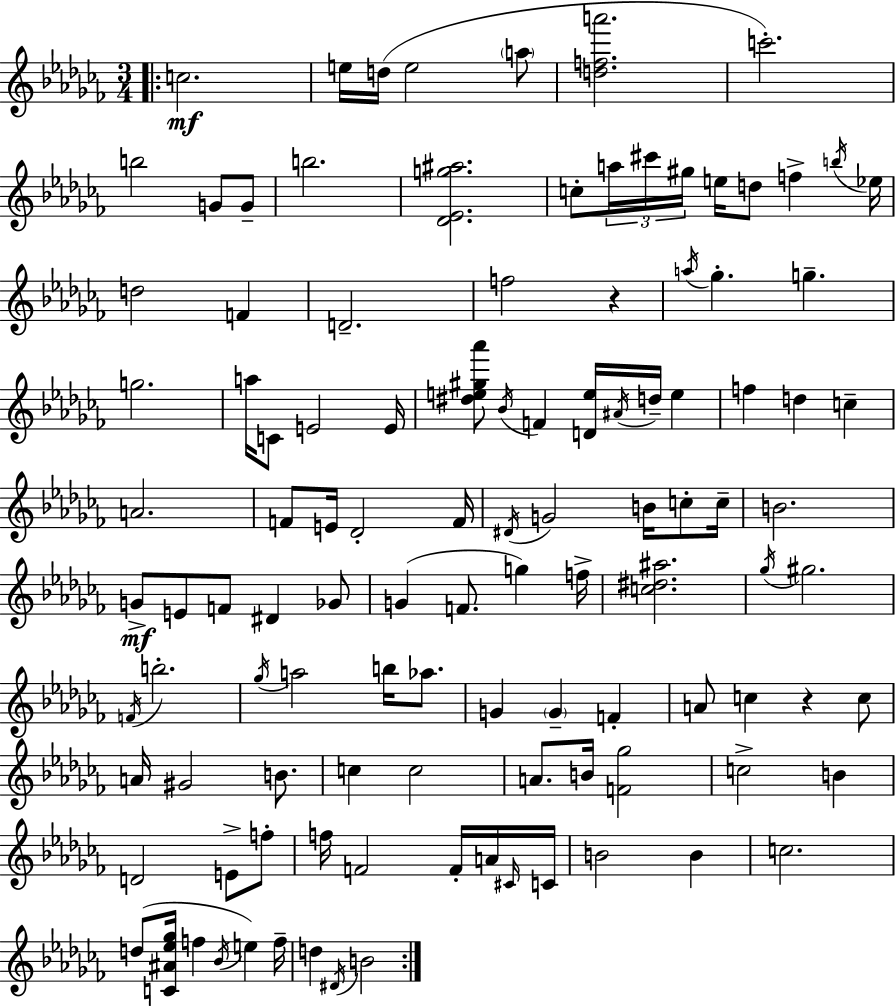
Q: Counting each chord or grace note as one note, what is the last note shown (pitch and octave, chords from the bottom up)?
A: B4